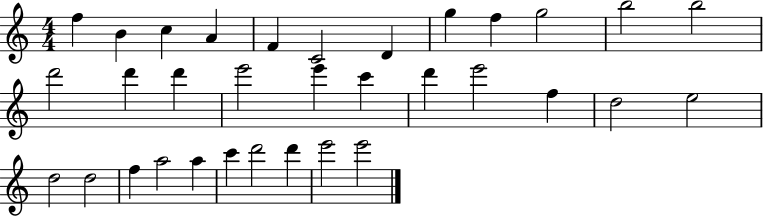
{
  \clef treble
  \numericTimeSignature
  \time 4/4
  \key c \major
  f''4 b'4 c''4 a'4 | f'4 c'2 d'4 | g''4 f''4 g''2 | b''2 b''2 | \break d'''2 d'''4 d'''4 | e'''2 e'''4 c'''4 | d'''4 e'''2 f''4 | d''2 e''2 | \break d''2 d''2 | f''4 a''2 a''4 | c'''4 d'''2 d'''4 | e'''2 e'''2 | \break \bar "|."
}